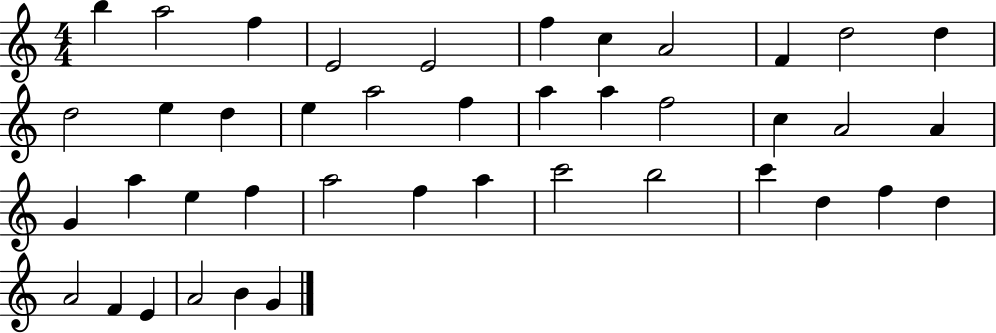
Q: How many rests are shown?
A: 0